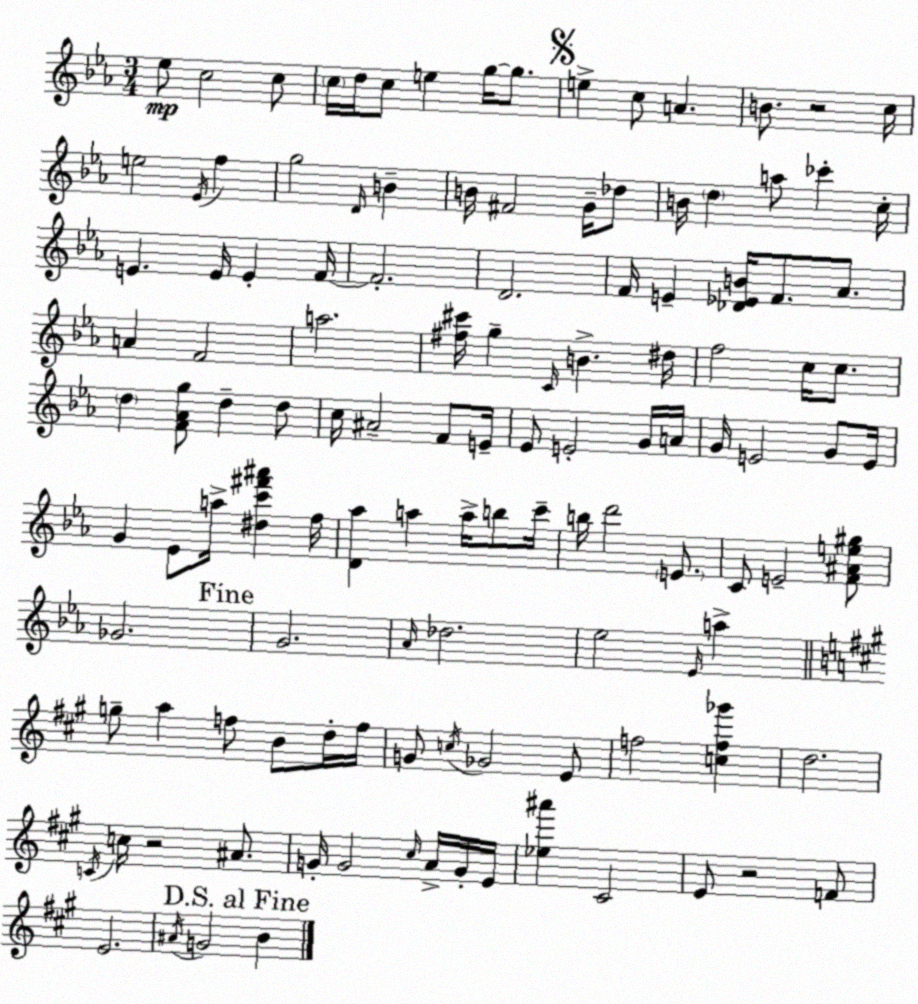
X:1
T:
M:3/4
L:1/8
K:Eb
!mp!e c4 c | c/2 d/2 c =e2 g/2- g3/2 !segno!| !accent!=e2 c =A3 | =B3/2 z4 c/2 |
=e4 {/_E/2} f2 | g4 {D/2} !tenuto!=B2 | =B/2 ^F4 !tenuto!G/2 _d | =B/2 d2 =a ._c'2 .=c/2 |
=E3 =E/2 .=E2 F/2- | .F6 | D6 | F/2 !tenuto!=E2 [_D_E=B]/2 F3/2 A3/2 |
=A2 F4 | =a6 | [^f^c']/2 !tenuto!g2 {=C/2} !accent!=B3 ^d/2 | f4 c/2 c3/2 |
d2 [FAg] !tenuto!d2 d | c/2 !tenuto!^A4 F !tenuto!=E/2 | E .=E4 G/2 =A/2 | G/2 =E4 G =E/2 |
G2 E !accent!=a/2 [^dc'^f'^a']2 =f/2 | [Da]2 =a2 !accent!=a/2 =b !tenuto!c'/2 | =b/2 d'4 =E3/2 | C !tenuto!=E4 [F^A=e^g] |
_G6 "^Fine"| G6 | {A/2} _d6 | e4 {E/2} !accent!=a2 ||
K:A
!tenuto!=g a2 =f B .d/2 =f/2 | =G {/=c/2} _G4 E | =f4 [=c=f_g']2 | d6 |
{/=C/2} =c/2 z4 ^A3/2 | .=G/2 =G4 {c/2} !accent!A/2 .=G/2 E/2 | [_e^a']2 C4 | E z4 =F |
E6 | {/^A/2} =G4 B2 "^D.S. al Fine"|]